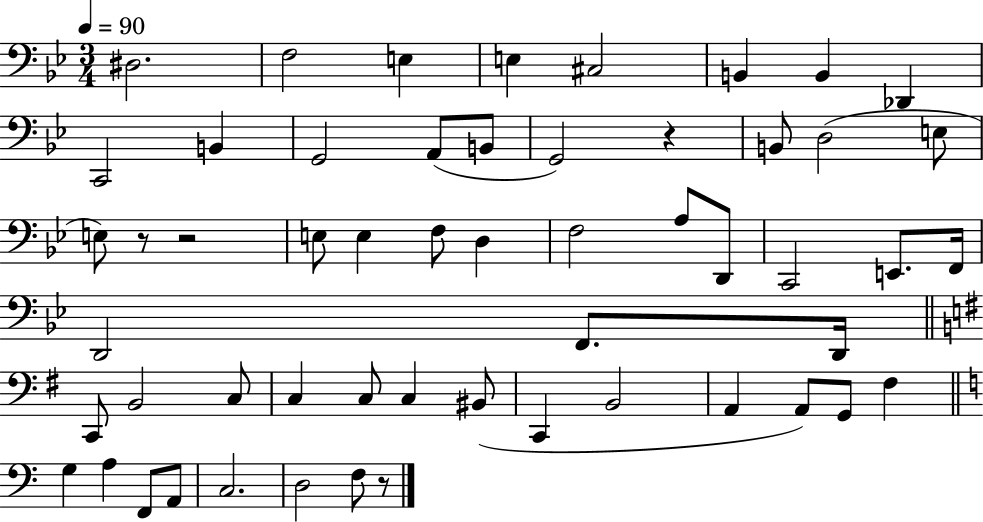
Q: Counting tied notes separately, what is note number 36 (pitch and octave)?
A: C3